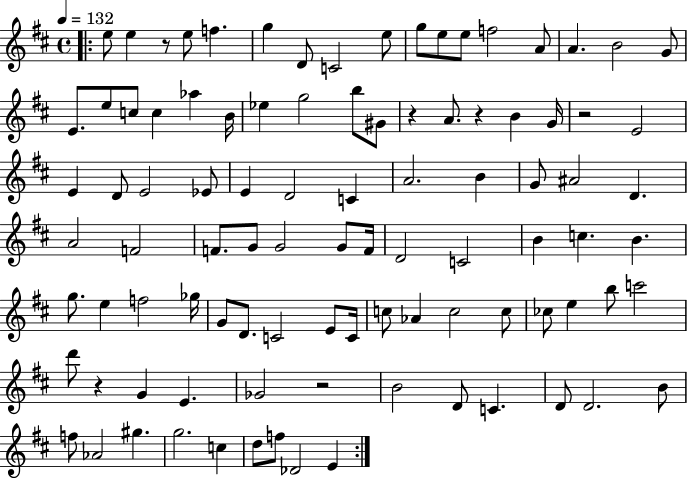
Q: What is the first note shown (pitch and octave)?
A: E5